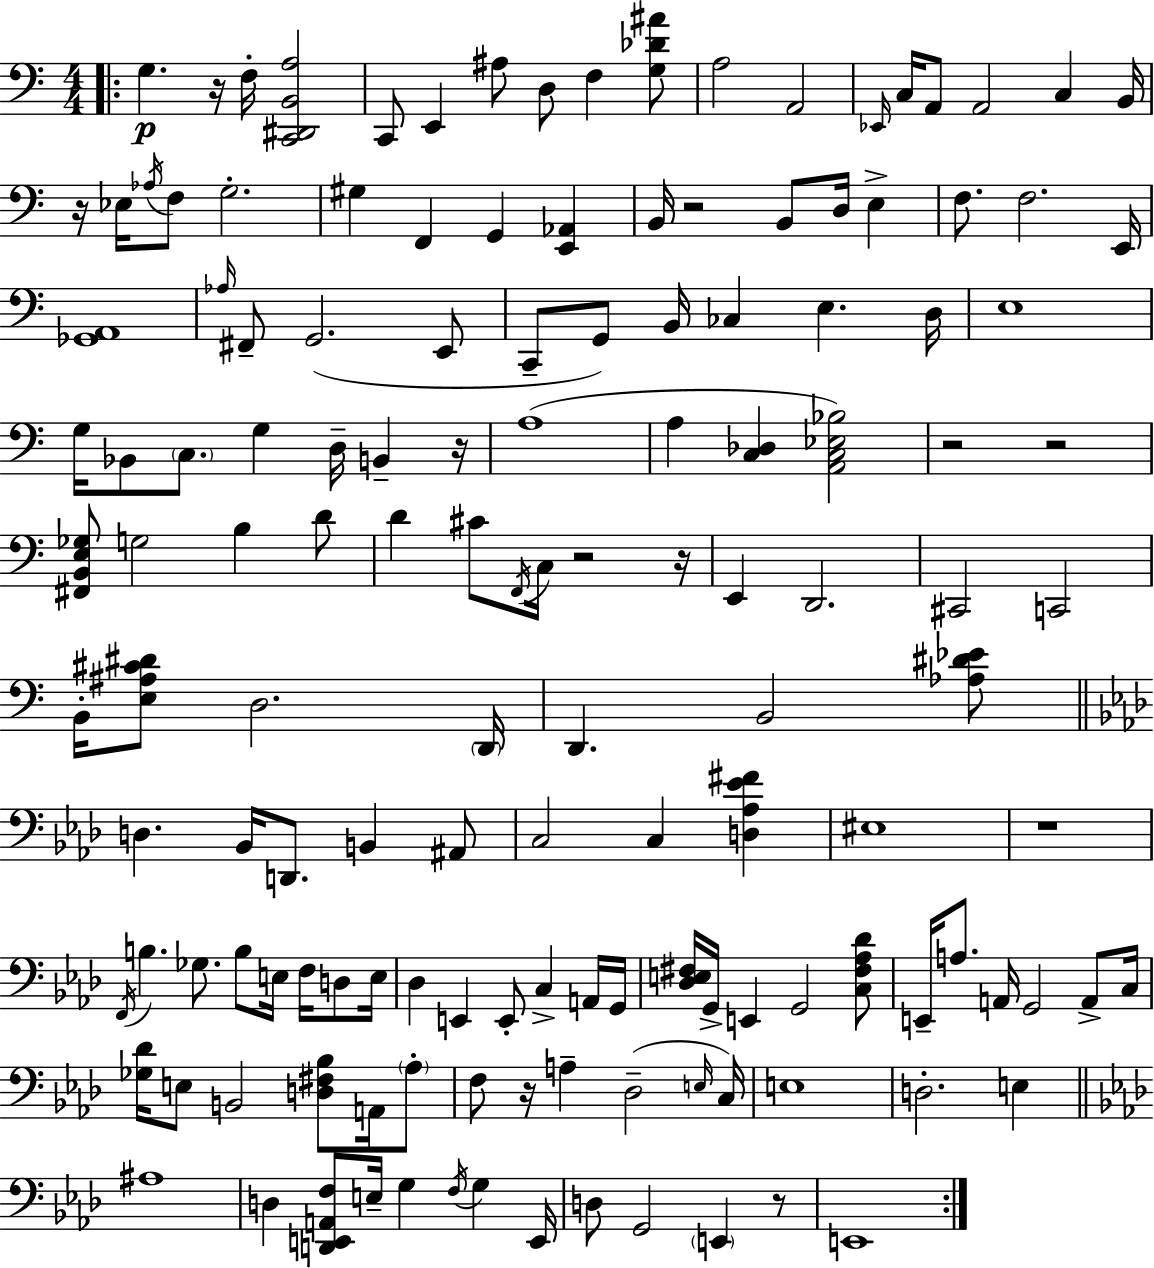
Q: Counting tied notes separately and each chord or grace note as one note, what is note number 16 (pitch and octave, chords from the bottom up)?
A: C3